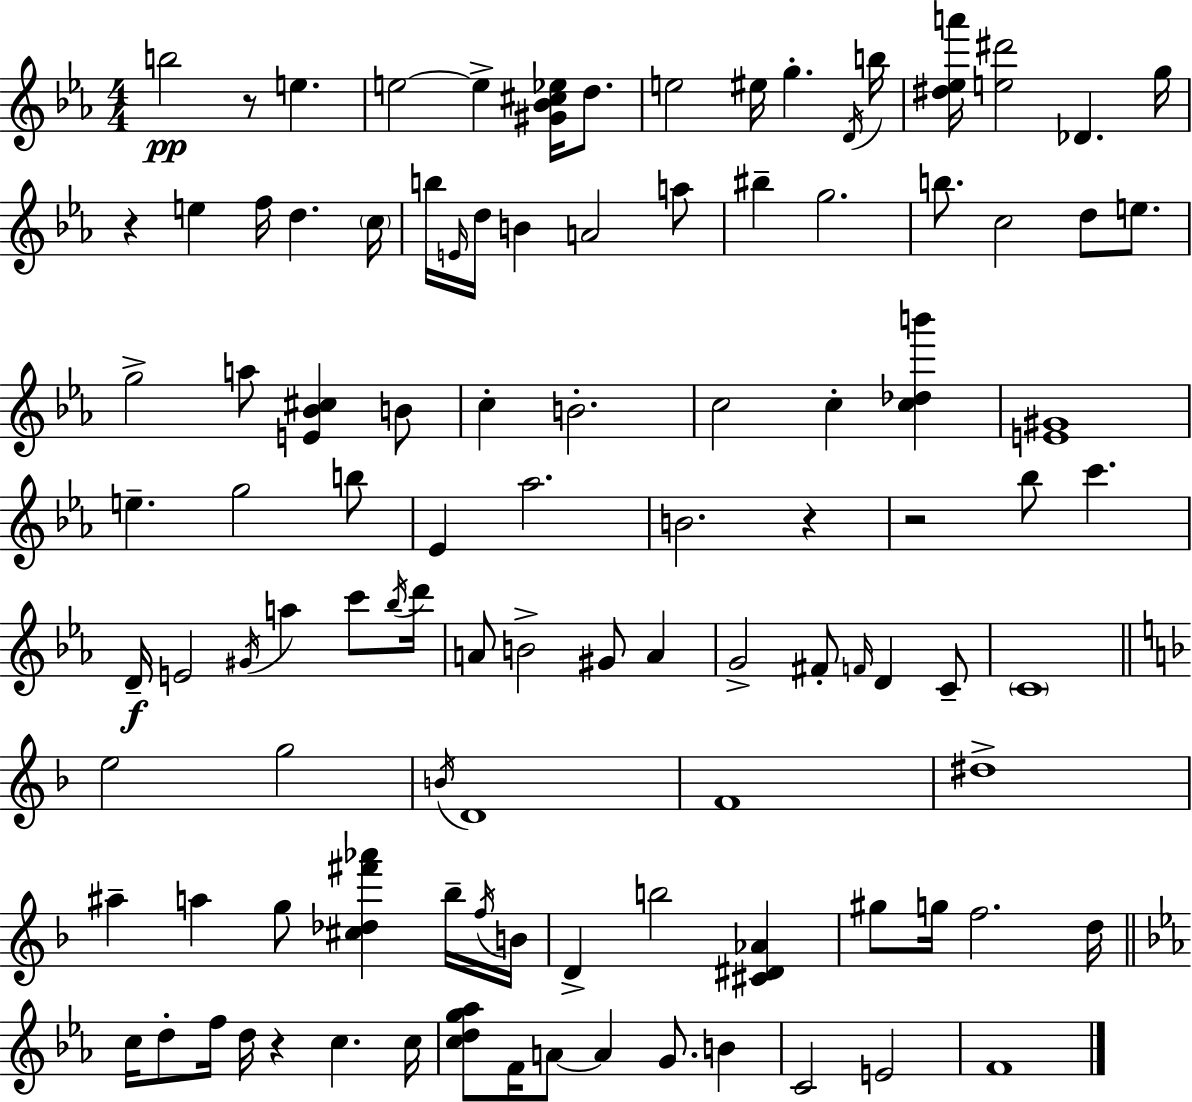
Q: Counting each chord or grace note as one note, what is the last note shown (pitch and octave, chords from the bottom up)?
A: F4